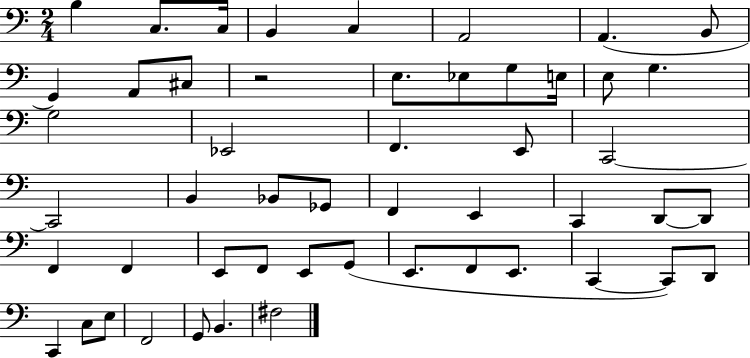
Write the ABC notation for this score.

X:1
T:
M:2/4
L:1/8
K:C clef=bass
B,2 C,3/2 C,/2 | B,,2 C,2 | A,,4 | (A,,3 B,, |
G,,2) A,, ^C, | z4 | E,3/2 _E, G, =E,/2 | E, G,3 |
G,4 | _E,,4 | F,,3 E,, | C,,4- |
C,,4 | B,,2 _B,, _G,, | F,,2 E,,2 | C,,2 D,,- D,, |
F,,2 F,,2 | E,, F,, E,, (G,, | E,,3/2 F,, E,,3/2 | C,,2- C,,) D,, |
C,,2 C, E, | F,,4 | G,, B,,3 | ^F,4 |]